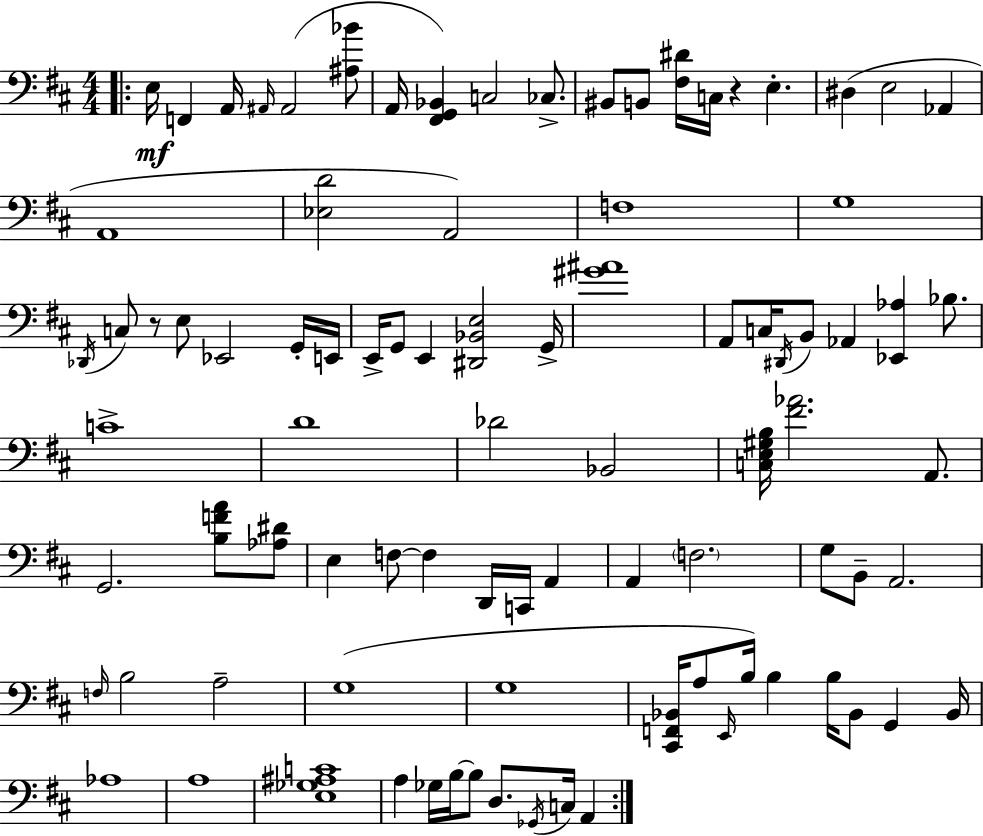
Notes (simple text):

E3/s F2/q A2/s {A#2/s} A#2/h [A#3,Bb4]/e A2/s [F#2,G2,Bb2]/q C3/h Cb3/e. B#2/e B2/e [F#3,D#4]/s C3/s R/q E3/q. D#3/q E3/h Ab2/q A2/w [Eb3,D4]/h A2/h F3/w G3/w {Db2/s} C3/e R/e E3/e Eb2/h G2/s E2/s E2/s G2/e E2/q [D#2,Bb2,E3]/h G2/s [G#4,A#4]/w A2/e C3/s {D#2/s} B2/e Ab2/q [Eb2,Ab3]/q Bb3/e. C4/w D4/w Db4/h Bb2/h [C3,E3,G#3,B3]/s [F#4,Ab4]/h. A2/e. G2/h. [B3,F4,A4]/e [Ab3,D#4]/e E3/q F3/e F3/q D2/s C2/s A2/q A2/q F3/h. G3/e B2/e A2/h. {F3/s} B3/h A3/h G3/w G3/w [C#2,F2,Bb2]/s A3/e {E2/s} B3/s B3/q B3/s Bb2/e G2/q Bb2/s Ab3/w A3/w [E3,Gb3,A#3,C4]/w A3/q Gb3/s B3/s B3/e D3/e. {Gb2/s} C3/s A2/q